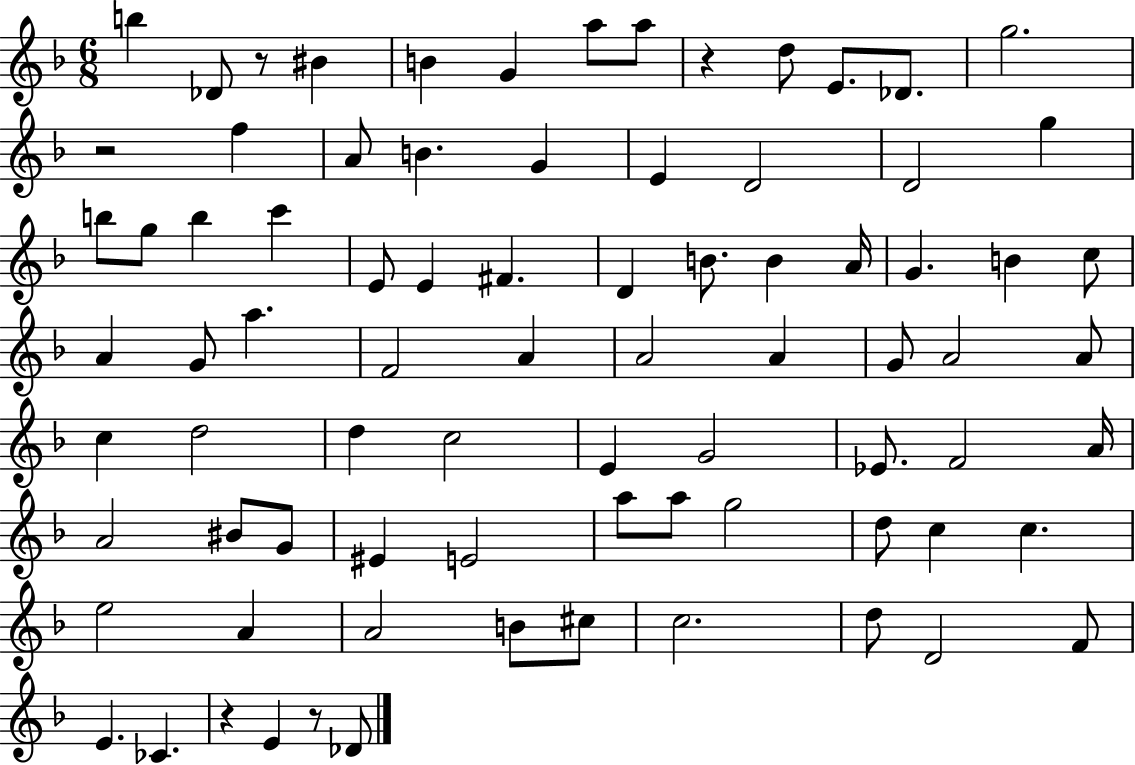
B5/q Db4/e R/e B#4/q B4/q G4/q A5/e A5/e R/q D5/e E4/e. Db4/e. G5/h. R/h F5/q A4/e B4/q. G4/q E4/q D4/h D4/h G5/q B5/e G5/e B5/q C6/q E4/e E4/q F#4/q. D4/q B4/e. B4/q A4/s G4/q. B4/q C5/e A4/q G4/e A5/q. F4/h A4/q A4/h A4/q G4/e A4/h A4/e C5/q D5/h D5/q C5/h E4/q G4/h Eb4/e. F4/h A4/s A4/h B#4/e G4/e E#4/q E4/h A5/e A5/e G5/h D5/e C5/q C5/q. E5/h A4/q A4/h B4/e C#5/e C5/h. D5/e D4/h F4/e E4/q. Cb4/q. R/q E4/q R/e Db4/e